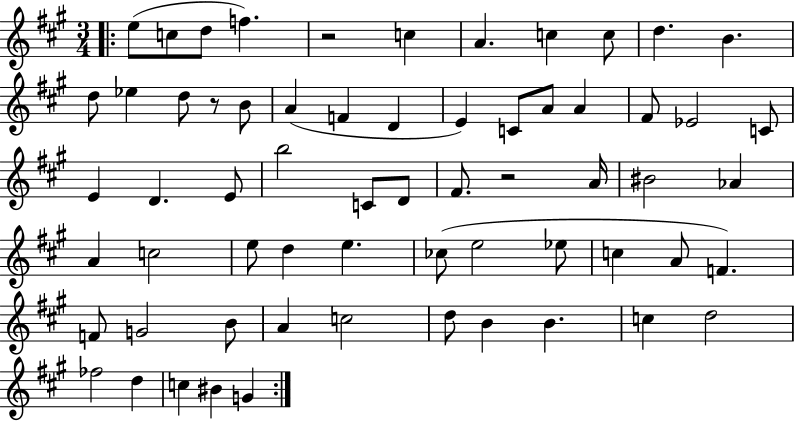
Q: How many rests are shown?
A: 3